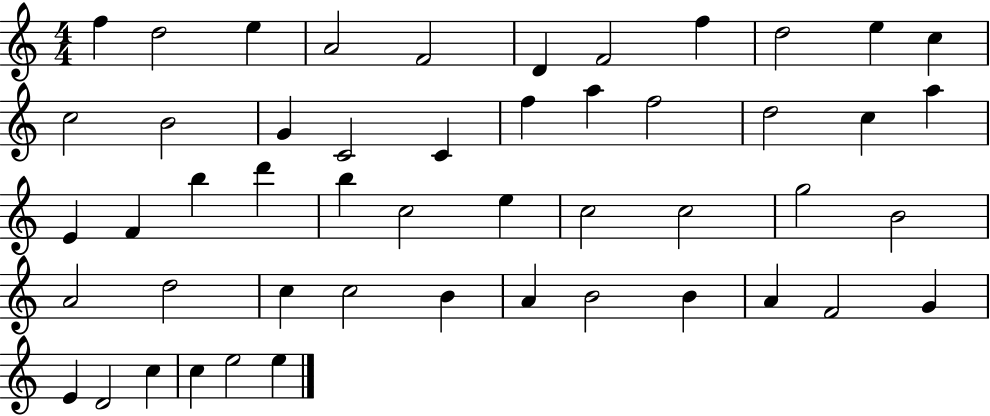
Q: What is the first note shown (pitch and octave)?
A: F5